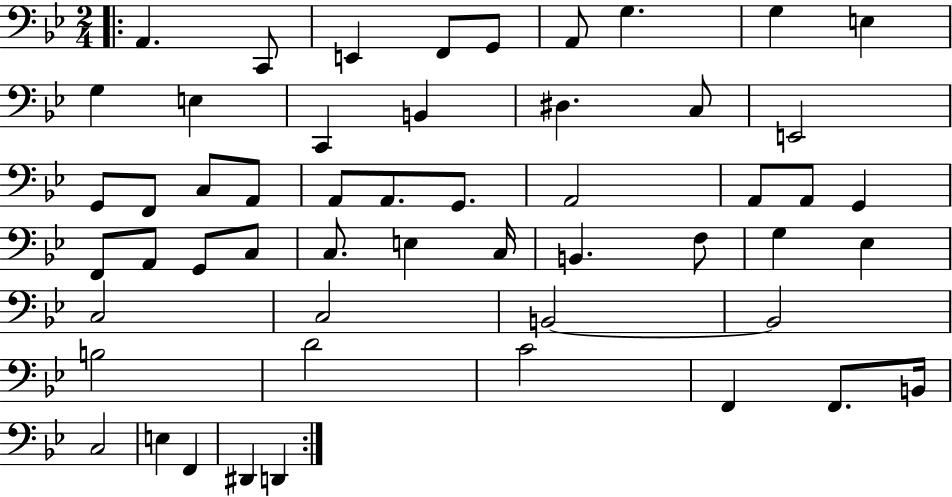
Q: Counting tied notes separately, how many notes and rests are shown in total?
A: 53